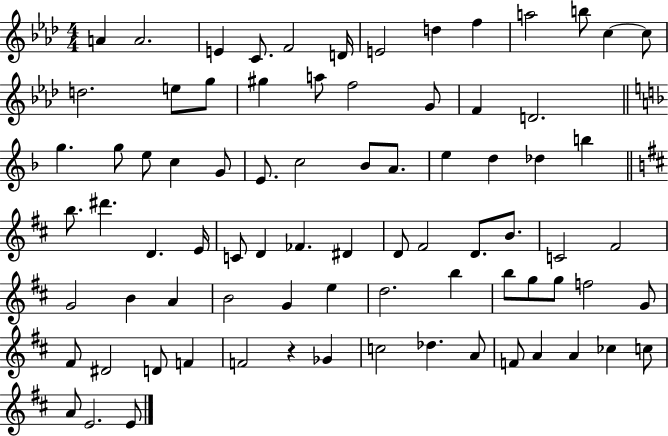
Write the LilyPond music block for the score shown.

{
  \clef treble
  \numericTimeSignature
  \time 4/4
  \key aes \major
  a'4 a'2. | e'4 c'8. f'2 d'16 | e'2 d''4 f''4 | a''2 b''8 c''4~ c''8 | \break d''2. e''8 g''8 | gis''4 a''8 f''2 g'8 | f'4 d'2. | \bar "||" \break \key f \major g''4. g''8 e''8 c''4 g'8 | e'8. c''2 bes'8 a'8. | e''4 d''4 des''4 b''4 | \bar "||" \break \key d \major b''8. dis'''4. d'4. e'16 | c'8 d'4 fes'4. dis'4 | d'8 fis'2 d'8. b'8. | c'2 fis'2 | \break g'2 b'4 a'4 | b'2 g'4 e''4 | d''2. b''4 | b''8 g''8 g''8 f''2 g'8 | \break fis'8 dis'2 d'8 f'4 | f'2 r4 ges'4 | c''2 des''4. a'8 | f'8 a'4 a'4 ces''4 c''8 | \break a'8 e'2. e'8 | \bar "|."
}